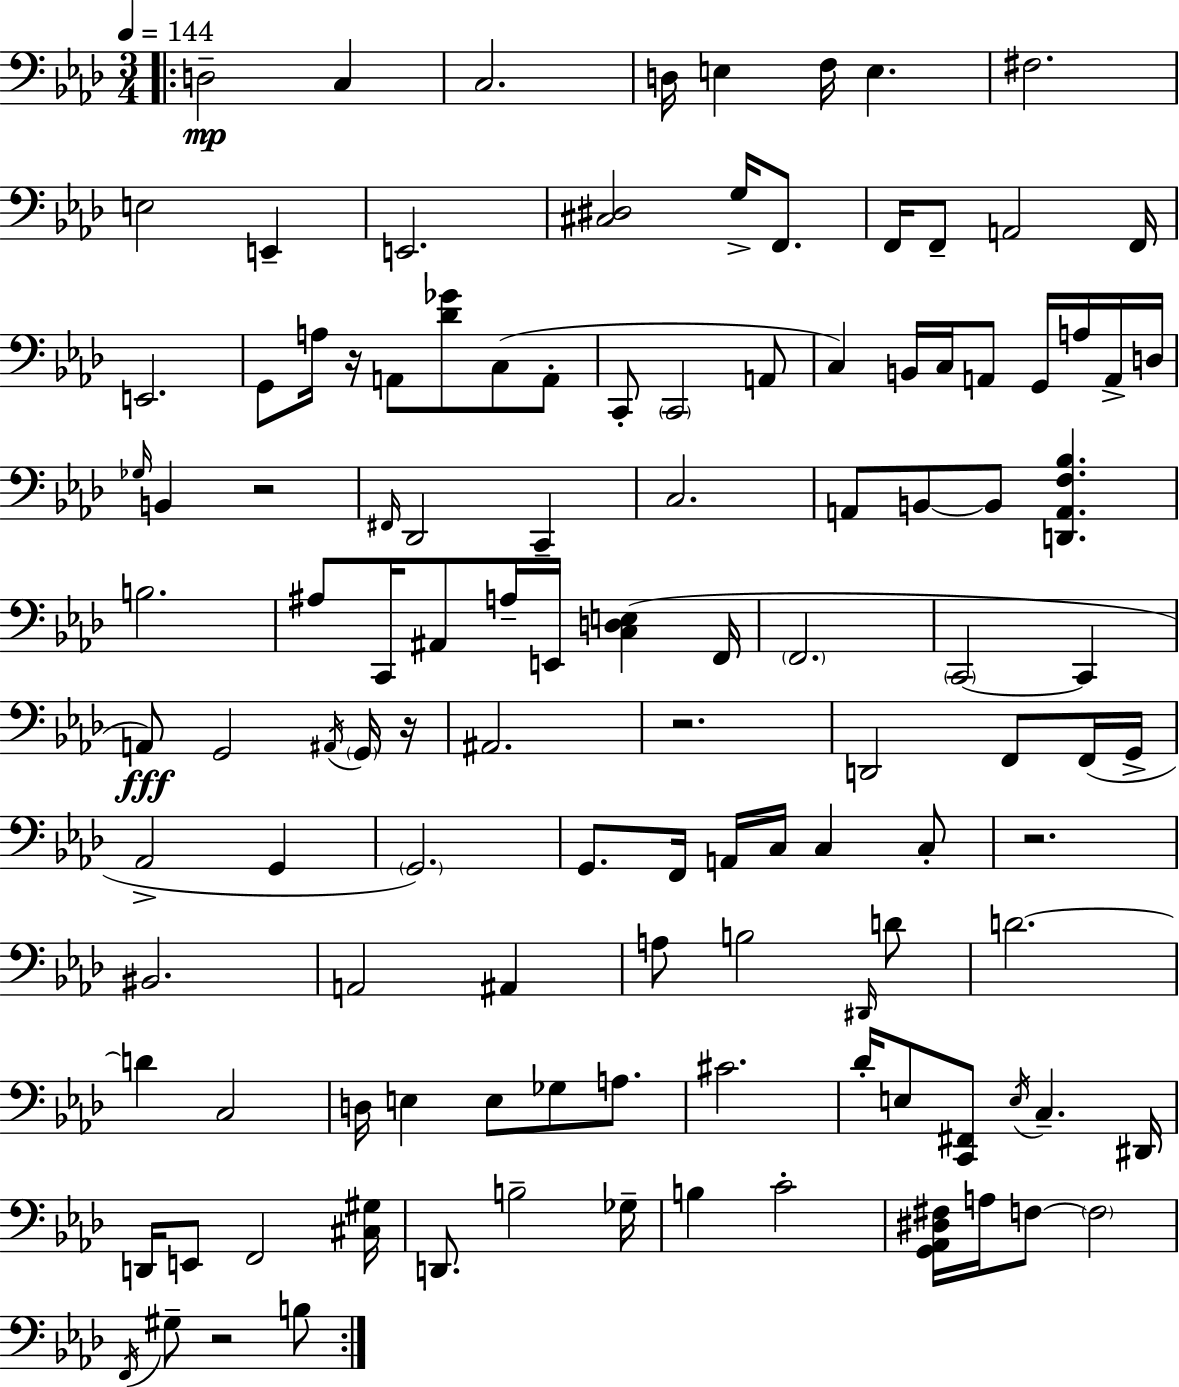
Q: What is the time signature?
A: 3/4